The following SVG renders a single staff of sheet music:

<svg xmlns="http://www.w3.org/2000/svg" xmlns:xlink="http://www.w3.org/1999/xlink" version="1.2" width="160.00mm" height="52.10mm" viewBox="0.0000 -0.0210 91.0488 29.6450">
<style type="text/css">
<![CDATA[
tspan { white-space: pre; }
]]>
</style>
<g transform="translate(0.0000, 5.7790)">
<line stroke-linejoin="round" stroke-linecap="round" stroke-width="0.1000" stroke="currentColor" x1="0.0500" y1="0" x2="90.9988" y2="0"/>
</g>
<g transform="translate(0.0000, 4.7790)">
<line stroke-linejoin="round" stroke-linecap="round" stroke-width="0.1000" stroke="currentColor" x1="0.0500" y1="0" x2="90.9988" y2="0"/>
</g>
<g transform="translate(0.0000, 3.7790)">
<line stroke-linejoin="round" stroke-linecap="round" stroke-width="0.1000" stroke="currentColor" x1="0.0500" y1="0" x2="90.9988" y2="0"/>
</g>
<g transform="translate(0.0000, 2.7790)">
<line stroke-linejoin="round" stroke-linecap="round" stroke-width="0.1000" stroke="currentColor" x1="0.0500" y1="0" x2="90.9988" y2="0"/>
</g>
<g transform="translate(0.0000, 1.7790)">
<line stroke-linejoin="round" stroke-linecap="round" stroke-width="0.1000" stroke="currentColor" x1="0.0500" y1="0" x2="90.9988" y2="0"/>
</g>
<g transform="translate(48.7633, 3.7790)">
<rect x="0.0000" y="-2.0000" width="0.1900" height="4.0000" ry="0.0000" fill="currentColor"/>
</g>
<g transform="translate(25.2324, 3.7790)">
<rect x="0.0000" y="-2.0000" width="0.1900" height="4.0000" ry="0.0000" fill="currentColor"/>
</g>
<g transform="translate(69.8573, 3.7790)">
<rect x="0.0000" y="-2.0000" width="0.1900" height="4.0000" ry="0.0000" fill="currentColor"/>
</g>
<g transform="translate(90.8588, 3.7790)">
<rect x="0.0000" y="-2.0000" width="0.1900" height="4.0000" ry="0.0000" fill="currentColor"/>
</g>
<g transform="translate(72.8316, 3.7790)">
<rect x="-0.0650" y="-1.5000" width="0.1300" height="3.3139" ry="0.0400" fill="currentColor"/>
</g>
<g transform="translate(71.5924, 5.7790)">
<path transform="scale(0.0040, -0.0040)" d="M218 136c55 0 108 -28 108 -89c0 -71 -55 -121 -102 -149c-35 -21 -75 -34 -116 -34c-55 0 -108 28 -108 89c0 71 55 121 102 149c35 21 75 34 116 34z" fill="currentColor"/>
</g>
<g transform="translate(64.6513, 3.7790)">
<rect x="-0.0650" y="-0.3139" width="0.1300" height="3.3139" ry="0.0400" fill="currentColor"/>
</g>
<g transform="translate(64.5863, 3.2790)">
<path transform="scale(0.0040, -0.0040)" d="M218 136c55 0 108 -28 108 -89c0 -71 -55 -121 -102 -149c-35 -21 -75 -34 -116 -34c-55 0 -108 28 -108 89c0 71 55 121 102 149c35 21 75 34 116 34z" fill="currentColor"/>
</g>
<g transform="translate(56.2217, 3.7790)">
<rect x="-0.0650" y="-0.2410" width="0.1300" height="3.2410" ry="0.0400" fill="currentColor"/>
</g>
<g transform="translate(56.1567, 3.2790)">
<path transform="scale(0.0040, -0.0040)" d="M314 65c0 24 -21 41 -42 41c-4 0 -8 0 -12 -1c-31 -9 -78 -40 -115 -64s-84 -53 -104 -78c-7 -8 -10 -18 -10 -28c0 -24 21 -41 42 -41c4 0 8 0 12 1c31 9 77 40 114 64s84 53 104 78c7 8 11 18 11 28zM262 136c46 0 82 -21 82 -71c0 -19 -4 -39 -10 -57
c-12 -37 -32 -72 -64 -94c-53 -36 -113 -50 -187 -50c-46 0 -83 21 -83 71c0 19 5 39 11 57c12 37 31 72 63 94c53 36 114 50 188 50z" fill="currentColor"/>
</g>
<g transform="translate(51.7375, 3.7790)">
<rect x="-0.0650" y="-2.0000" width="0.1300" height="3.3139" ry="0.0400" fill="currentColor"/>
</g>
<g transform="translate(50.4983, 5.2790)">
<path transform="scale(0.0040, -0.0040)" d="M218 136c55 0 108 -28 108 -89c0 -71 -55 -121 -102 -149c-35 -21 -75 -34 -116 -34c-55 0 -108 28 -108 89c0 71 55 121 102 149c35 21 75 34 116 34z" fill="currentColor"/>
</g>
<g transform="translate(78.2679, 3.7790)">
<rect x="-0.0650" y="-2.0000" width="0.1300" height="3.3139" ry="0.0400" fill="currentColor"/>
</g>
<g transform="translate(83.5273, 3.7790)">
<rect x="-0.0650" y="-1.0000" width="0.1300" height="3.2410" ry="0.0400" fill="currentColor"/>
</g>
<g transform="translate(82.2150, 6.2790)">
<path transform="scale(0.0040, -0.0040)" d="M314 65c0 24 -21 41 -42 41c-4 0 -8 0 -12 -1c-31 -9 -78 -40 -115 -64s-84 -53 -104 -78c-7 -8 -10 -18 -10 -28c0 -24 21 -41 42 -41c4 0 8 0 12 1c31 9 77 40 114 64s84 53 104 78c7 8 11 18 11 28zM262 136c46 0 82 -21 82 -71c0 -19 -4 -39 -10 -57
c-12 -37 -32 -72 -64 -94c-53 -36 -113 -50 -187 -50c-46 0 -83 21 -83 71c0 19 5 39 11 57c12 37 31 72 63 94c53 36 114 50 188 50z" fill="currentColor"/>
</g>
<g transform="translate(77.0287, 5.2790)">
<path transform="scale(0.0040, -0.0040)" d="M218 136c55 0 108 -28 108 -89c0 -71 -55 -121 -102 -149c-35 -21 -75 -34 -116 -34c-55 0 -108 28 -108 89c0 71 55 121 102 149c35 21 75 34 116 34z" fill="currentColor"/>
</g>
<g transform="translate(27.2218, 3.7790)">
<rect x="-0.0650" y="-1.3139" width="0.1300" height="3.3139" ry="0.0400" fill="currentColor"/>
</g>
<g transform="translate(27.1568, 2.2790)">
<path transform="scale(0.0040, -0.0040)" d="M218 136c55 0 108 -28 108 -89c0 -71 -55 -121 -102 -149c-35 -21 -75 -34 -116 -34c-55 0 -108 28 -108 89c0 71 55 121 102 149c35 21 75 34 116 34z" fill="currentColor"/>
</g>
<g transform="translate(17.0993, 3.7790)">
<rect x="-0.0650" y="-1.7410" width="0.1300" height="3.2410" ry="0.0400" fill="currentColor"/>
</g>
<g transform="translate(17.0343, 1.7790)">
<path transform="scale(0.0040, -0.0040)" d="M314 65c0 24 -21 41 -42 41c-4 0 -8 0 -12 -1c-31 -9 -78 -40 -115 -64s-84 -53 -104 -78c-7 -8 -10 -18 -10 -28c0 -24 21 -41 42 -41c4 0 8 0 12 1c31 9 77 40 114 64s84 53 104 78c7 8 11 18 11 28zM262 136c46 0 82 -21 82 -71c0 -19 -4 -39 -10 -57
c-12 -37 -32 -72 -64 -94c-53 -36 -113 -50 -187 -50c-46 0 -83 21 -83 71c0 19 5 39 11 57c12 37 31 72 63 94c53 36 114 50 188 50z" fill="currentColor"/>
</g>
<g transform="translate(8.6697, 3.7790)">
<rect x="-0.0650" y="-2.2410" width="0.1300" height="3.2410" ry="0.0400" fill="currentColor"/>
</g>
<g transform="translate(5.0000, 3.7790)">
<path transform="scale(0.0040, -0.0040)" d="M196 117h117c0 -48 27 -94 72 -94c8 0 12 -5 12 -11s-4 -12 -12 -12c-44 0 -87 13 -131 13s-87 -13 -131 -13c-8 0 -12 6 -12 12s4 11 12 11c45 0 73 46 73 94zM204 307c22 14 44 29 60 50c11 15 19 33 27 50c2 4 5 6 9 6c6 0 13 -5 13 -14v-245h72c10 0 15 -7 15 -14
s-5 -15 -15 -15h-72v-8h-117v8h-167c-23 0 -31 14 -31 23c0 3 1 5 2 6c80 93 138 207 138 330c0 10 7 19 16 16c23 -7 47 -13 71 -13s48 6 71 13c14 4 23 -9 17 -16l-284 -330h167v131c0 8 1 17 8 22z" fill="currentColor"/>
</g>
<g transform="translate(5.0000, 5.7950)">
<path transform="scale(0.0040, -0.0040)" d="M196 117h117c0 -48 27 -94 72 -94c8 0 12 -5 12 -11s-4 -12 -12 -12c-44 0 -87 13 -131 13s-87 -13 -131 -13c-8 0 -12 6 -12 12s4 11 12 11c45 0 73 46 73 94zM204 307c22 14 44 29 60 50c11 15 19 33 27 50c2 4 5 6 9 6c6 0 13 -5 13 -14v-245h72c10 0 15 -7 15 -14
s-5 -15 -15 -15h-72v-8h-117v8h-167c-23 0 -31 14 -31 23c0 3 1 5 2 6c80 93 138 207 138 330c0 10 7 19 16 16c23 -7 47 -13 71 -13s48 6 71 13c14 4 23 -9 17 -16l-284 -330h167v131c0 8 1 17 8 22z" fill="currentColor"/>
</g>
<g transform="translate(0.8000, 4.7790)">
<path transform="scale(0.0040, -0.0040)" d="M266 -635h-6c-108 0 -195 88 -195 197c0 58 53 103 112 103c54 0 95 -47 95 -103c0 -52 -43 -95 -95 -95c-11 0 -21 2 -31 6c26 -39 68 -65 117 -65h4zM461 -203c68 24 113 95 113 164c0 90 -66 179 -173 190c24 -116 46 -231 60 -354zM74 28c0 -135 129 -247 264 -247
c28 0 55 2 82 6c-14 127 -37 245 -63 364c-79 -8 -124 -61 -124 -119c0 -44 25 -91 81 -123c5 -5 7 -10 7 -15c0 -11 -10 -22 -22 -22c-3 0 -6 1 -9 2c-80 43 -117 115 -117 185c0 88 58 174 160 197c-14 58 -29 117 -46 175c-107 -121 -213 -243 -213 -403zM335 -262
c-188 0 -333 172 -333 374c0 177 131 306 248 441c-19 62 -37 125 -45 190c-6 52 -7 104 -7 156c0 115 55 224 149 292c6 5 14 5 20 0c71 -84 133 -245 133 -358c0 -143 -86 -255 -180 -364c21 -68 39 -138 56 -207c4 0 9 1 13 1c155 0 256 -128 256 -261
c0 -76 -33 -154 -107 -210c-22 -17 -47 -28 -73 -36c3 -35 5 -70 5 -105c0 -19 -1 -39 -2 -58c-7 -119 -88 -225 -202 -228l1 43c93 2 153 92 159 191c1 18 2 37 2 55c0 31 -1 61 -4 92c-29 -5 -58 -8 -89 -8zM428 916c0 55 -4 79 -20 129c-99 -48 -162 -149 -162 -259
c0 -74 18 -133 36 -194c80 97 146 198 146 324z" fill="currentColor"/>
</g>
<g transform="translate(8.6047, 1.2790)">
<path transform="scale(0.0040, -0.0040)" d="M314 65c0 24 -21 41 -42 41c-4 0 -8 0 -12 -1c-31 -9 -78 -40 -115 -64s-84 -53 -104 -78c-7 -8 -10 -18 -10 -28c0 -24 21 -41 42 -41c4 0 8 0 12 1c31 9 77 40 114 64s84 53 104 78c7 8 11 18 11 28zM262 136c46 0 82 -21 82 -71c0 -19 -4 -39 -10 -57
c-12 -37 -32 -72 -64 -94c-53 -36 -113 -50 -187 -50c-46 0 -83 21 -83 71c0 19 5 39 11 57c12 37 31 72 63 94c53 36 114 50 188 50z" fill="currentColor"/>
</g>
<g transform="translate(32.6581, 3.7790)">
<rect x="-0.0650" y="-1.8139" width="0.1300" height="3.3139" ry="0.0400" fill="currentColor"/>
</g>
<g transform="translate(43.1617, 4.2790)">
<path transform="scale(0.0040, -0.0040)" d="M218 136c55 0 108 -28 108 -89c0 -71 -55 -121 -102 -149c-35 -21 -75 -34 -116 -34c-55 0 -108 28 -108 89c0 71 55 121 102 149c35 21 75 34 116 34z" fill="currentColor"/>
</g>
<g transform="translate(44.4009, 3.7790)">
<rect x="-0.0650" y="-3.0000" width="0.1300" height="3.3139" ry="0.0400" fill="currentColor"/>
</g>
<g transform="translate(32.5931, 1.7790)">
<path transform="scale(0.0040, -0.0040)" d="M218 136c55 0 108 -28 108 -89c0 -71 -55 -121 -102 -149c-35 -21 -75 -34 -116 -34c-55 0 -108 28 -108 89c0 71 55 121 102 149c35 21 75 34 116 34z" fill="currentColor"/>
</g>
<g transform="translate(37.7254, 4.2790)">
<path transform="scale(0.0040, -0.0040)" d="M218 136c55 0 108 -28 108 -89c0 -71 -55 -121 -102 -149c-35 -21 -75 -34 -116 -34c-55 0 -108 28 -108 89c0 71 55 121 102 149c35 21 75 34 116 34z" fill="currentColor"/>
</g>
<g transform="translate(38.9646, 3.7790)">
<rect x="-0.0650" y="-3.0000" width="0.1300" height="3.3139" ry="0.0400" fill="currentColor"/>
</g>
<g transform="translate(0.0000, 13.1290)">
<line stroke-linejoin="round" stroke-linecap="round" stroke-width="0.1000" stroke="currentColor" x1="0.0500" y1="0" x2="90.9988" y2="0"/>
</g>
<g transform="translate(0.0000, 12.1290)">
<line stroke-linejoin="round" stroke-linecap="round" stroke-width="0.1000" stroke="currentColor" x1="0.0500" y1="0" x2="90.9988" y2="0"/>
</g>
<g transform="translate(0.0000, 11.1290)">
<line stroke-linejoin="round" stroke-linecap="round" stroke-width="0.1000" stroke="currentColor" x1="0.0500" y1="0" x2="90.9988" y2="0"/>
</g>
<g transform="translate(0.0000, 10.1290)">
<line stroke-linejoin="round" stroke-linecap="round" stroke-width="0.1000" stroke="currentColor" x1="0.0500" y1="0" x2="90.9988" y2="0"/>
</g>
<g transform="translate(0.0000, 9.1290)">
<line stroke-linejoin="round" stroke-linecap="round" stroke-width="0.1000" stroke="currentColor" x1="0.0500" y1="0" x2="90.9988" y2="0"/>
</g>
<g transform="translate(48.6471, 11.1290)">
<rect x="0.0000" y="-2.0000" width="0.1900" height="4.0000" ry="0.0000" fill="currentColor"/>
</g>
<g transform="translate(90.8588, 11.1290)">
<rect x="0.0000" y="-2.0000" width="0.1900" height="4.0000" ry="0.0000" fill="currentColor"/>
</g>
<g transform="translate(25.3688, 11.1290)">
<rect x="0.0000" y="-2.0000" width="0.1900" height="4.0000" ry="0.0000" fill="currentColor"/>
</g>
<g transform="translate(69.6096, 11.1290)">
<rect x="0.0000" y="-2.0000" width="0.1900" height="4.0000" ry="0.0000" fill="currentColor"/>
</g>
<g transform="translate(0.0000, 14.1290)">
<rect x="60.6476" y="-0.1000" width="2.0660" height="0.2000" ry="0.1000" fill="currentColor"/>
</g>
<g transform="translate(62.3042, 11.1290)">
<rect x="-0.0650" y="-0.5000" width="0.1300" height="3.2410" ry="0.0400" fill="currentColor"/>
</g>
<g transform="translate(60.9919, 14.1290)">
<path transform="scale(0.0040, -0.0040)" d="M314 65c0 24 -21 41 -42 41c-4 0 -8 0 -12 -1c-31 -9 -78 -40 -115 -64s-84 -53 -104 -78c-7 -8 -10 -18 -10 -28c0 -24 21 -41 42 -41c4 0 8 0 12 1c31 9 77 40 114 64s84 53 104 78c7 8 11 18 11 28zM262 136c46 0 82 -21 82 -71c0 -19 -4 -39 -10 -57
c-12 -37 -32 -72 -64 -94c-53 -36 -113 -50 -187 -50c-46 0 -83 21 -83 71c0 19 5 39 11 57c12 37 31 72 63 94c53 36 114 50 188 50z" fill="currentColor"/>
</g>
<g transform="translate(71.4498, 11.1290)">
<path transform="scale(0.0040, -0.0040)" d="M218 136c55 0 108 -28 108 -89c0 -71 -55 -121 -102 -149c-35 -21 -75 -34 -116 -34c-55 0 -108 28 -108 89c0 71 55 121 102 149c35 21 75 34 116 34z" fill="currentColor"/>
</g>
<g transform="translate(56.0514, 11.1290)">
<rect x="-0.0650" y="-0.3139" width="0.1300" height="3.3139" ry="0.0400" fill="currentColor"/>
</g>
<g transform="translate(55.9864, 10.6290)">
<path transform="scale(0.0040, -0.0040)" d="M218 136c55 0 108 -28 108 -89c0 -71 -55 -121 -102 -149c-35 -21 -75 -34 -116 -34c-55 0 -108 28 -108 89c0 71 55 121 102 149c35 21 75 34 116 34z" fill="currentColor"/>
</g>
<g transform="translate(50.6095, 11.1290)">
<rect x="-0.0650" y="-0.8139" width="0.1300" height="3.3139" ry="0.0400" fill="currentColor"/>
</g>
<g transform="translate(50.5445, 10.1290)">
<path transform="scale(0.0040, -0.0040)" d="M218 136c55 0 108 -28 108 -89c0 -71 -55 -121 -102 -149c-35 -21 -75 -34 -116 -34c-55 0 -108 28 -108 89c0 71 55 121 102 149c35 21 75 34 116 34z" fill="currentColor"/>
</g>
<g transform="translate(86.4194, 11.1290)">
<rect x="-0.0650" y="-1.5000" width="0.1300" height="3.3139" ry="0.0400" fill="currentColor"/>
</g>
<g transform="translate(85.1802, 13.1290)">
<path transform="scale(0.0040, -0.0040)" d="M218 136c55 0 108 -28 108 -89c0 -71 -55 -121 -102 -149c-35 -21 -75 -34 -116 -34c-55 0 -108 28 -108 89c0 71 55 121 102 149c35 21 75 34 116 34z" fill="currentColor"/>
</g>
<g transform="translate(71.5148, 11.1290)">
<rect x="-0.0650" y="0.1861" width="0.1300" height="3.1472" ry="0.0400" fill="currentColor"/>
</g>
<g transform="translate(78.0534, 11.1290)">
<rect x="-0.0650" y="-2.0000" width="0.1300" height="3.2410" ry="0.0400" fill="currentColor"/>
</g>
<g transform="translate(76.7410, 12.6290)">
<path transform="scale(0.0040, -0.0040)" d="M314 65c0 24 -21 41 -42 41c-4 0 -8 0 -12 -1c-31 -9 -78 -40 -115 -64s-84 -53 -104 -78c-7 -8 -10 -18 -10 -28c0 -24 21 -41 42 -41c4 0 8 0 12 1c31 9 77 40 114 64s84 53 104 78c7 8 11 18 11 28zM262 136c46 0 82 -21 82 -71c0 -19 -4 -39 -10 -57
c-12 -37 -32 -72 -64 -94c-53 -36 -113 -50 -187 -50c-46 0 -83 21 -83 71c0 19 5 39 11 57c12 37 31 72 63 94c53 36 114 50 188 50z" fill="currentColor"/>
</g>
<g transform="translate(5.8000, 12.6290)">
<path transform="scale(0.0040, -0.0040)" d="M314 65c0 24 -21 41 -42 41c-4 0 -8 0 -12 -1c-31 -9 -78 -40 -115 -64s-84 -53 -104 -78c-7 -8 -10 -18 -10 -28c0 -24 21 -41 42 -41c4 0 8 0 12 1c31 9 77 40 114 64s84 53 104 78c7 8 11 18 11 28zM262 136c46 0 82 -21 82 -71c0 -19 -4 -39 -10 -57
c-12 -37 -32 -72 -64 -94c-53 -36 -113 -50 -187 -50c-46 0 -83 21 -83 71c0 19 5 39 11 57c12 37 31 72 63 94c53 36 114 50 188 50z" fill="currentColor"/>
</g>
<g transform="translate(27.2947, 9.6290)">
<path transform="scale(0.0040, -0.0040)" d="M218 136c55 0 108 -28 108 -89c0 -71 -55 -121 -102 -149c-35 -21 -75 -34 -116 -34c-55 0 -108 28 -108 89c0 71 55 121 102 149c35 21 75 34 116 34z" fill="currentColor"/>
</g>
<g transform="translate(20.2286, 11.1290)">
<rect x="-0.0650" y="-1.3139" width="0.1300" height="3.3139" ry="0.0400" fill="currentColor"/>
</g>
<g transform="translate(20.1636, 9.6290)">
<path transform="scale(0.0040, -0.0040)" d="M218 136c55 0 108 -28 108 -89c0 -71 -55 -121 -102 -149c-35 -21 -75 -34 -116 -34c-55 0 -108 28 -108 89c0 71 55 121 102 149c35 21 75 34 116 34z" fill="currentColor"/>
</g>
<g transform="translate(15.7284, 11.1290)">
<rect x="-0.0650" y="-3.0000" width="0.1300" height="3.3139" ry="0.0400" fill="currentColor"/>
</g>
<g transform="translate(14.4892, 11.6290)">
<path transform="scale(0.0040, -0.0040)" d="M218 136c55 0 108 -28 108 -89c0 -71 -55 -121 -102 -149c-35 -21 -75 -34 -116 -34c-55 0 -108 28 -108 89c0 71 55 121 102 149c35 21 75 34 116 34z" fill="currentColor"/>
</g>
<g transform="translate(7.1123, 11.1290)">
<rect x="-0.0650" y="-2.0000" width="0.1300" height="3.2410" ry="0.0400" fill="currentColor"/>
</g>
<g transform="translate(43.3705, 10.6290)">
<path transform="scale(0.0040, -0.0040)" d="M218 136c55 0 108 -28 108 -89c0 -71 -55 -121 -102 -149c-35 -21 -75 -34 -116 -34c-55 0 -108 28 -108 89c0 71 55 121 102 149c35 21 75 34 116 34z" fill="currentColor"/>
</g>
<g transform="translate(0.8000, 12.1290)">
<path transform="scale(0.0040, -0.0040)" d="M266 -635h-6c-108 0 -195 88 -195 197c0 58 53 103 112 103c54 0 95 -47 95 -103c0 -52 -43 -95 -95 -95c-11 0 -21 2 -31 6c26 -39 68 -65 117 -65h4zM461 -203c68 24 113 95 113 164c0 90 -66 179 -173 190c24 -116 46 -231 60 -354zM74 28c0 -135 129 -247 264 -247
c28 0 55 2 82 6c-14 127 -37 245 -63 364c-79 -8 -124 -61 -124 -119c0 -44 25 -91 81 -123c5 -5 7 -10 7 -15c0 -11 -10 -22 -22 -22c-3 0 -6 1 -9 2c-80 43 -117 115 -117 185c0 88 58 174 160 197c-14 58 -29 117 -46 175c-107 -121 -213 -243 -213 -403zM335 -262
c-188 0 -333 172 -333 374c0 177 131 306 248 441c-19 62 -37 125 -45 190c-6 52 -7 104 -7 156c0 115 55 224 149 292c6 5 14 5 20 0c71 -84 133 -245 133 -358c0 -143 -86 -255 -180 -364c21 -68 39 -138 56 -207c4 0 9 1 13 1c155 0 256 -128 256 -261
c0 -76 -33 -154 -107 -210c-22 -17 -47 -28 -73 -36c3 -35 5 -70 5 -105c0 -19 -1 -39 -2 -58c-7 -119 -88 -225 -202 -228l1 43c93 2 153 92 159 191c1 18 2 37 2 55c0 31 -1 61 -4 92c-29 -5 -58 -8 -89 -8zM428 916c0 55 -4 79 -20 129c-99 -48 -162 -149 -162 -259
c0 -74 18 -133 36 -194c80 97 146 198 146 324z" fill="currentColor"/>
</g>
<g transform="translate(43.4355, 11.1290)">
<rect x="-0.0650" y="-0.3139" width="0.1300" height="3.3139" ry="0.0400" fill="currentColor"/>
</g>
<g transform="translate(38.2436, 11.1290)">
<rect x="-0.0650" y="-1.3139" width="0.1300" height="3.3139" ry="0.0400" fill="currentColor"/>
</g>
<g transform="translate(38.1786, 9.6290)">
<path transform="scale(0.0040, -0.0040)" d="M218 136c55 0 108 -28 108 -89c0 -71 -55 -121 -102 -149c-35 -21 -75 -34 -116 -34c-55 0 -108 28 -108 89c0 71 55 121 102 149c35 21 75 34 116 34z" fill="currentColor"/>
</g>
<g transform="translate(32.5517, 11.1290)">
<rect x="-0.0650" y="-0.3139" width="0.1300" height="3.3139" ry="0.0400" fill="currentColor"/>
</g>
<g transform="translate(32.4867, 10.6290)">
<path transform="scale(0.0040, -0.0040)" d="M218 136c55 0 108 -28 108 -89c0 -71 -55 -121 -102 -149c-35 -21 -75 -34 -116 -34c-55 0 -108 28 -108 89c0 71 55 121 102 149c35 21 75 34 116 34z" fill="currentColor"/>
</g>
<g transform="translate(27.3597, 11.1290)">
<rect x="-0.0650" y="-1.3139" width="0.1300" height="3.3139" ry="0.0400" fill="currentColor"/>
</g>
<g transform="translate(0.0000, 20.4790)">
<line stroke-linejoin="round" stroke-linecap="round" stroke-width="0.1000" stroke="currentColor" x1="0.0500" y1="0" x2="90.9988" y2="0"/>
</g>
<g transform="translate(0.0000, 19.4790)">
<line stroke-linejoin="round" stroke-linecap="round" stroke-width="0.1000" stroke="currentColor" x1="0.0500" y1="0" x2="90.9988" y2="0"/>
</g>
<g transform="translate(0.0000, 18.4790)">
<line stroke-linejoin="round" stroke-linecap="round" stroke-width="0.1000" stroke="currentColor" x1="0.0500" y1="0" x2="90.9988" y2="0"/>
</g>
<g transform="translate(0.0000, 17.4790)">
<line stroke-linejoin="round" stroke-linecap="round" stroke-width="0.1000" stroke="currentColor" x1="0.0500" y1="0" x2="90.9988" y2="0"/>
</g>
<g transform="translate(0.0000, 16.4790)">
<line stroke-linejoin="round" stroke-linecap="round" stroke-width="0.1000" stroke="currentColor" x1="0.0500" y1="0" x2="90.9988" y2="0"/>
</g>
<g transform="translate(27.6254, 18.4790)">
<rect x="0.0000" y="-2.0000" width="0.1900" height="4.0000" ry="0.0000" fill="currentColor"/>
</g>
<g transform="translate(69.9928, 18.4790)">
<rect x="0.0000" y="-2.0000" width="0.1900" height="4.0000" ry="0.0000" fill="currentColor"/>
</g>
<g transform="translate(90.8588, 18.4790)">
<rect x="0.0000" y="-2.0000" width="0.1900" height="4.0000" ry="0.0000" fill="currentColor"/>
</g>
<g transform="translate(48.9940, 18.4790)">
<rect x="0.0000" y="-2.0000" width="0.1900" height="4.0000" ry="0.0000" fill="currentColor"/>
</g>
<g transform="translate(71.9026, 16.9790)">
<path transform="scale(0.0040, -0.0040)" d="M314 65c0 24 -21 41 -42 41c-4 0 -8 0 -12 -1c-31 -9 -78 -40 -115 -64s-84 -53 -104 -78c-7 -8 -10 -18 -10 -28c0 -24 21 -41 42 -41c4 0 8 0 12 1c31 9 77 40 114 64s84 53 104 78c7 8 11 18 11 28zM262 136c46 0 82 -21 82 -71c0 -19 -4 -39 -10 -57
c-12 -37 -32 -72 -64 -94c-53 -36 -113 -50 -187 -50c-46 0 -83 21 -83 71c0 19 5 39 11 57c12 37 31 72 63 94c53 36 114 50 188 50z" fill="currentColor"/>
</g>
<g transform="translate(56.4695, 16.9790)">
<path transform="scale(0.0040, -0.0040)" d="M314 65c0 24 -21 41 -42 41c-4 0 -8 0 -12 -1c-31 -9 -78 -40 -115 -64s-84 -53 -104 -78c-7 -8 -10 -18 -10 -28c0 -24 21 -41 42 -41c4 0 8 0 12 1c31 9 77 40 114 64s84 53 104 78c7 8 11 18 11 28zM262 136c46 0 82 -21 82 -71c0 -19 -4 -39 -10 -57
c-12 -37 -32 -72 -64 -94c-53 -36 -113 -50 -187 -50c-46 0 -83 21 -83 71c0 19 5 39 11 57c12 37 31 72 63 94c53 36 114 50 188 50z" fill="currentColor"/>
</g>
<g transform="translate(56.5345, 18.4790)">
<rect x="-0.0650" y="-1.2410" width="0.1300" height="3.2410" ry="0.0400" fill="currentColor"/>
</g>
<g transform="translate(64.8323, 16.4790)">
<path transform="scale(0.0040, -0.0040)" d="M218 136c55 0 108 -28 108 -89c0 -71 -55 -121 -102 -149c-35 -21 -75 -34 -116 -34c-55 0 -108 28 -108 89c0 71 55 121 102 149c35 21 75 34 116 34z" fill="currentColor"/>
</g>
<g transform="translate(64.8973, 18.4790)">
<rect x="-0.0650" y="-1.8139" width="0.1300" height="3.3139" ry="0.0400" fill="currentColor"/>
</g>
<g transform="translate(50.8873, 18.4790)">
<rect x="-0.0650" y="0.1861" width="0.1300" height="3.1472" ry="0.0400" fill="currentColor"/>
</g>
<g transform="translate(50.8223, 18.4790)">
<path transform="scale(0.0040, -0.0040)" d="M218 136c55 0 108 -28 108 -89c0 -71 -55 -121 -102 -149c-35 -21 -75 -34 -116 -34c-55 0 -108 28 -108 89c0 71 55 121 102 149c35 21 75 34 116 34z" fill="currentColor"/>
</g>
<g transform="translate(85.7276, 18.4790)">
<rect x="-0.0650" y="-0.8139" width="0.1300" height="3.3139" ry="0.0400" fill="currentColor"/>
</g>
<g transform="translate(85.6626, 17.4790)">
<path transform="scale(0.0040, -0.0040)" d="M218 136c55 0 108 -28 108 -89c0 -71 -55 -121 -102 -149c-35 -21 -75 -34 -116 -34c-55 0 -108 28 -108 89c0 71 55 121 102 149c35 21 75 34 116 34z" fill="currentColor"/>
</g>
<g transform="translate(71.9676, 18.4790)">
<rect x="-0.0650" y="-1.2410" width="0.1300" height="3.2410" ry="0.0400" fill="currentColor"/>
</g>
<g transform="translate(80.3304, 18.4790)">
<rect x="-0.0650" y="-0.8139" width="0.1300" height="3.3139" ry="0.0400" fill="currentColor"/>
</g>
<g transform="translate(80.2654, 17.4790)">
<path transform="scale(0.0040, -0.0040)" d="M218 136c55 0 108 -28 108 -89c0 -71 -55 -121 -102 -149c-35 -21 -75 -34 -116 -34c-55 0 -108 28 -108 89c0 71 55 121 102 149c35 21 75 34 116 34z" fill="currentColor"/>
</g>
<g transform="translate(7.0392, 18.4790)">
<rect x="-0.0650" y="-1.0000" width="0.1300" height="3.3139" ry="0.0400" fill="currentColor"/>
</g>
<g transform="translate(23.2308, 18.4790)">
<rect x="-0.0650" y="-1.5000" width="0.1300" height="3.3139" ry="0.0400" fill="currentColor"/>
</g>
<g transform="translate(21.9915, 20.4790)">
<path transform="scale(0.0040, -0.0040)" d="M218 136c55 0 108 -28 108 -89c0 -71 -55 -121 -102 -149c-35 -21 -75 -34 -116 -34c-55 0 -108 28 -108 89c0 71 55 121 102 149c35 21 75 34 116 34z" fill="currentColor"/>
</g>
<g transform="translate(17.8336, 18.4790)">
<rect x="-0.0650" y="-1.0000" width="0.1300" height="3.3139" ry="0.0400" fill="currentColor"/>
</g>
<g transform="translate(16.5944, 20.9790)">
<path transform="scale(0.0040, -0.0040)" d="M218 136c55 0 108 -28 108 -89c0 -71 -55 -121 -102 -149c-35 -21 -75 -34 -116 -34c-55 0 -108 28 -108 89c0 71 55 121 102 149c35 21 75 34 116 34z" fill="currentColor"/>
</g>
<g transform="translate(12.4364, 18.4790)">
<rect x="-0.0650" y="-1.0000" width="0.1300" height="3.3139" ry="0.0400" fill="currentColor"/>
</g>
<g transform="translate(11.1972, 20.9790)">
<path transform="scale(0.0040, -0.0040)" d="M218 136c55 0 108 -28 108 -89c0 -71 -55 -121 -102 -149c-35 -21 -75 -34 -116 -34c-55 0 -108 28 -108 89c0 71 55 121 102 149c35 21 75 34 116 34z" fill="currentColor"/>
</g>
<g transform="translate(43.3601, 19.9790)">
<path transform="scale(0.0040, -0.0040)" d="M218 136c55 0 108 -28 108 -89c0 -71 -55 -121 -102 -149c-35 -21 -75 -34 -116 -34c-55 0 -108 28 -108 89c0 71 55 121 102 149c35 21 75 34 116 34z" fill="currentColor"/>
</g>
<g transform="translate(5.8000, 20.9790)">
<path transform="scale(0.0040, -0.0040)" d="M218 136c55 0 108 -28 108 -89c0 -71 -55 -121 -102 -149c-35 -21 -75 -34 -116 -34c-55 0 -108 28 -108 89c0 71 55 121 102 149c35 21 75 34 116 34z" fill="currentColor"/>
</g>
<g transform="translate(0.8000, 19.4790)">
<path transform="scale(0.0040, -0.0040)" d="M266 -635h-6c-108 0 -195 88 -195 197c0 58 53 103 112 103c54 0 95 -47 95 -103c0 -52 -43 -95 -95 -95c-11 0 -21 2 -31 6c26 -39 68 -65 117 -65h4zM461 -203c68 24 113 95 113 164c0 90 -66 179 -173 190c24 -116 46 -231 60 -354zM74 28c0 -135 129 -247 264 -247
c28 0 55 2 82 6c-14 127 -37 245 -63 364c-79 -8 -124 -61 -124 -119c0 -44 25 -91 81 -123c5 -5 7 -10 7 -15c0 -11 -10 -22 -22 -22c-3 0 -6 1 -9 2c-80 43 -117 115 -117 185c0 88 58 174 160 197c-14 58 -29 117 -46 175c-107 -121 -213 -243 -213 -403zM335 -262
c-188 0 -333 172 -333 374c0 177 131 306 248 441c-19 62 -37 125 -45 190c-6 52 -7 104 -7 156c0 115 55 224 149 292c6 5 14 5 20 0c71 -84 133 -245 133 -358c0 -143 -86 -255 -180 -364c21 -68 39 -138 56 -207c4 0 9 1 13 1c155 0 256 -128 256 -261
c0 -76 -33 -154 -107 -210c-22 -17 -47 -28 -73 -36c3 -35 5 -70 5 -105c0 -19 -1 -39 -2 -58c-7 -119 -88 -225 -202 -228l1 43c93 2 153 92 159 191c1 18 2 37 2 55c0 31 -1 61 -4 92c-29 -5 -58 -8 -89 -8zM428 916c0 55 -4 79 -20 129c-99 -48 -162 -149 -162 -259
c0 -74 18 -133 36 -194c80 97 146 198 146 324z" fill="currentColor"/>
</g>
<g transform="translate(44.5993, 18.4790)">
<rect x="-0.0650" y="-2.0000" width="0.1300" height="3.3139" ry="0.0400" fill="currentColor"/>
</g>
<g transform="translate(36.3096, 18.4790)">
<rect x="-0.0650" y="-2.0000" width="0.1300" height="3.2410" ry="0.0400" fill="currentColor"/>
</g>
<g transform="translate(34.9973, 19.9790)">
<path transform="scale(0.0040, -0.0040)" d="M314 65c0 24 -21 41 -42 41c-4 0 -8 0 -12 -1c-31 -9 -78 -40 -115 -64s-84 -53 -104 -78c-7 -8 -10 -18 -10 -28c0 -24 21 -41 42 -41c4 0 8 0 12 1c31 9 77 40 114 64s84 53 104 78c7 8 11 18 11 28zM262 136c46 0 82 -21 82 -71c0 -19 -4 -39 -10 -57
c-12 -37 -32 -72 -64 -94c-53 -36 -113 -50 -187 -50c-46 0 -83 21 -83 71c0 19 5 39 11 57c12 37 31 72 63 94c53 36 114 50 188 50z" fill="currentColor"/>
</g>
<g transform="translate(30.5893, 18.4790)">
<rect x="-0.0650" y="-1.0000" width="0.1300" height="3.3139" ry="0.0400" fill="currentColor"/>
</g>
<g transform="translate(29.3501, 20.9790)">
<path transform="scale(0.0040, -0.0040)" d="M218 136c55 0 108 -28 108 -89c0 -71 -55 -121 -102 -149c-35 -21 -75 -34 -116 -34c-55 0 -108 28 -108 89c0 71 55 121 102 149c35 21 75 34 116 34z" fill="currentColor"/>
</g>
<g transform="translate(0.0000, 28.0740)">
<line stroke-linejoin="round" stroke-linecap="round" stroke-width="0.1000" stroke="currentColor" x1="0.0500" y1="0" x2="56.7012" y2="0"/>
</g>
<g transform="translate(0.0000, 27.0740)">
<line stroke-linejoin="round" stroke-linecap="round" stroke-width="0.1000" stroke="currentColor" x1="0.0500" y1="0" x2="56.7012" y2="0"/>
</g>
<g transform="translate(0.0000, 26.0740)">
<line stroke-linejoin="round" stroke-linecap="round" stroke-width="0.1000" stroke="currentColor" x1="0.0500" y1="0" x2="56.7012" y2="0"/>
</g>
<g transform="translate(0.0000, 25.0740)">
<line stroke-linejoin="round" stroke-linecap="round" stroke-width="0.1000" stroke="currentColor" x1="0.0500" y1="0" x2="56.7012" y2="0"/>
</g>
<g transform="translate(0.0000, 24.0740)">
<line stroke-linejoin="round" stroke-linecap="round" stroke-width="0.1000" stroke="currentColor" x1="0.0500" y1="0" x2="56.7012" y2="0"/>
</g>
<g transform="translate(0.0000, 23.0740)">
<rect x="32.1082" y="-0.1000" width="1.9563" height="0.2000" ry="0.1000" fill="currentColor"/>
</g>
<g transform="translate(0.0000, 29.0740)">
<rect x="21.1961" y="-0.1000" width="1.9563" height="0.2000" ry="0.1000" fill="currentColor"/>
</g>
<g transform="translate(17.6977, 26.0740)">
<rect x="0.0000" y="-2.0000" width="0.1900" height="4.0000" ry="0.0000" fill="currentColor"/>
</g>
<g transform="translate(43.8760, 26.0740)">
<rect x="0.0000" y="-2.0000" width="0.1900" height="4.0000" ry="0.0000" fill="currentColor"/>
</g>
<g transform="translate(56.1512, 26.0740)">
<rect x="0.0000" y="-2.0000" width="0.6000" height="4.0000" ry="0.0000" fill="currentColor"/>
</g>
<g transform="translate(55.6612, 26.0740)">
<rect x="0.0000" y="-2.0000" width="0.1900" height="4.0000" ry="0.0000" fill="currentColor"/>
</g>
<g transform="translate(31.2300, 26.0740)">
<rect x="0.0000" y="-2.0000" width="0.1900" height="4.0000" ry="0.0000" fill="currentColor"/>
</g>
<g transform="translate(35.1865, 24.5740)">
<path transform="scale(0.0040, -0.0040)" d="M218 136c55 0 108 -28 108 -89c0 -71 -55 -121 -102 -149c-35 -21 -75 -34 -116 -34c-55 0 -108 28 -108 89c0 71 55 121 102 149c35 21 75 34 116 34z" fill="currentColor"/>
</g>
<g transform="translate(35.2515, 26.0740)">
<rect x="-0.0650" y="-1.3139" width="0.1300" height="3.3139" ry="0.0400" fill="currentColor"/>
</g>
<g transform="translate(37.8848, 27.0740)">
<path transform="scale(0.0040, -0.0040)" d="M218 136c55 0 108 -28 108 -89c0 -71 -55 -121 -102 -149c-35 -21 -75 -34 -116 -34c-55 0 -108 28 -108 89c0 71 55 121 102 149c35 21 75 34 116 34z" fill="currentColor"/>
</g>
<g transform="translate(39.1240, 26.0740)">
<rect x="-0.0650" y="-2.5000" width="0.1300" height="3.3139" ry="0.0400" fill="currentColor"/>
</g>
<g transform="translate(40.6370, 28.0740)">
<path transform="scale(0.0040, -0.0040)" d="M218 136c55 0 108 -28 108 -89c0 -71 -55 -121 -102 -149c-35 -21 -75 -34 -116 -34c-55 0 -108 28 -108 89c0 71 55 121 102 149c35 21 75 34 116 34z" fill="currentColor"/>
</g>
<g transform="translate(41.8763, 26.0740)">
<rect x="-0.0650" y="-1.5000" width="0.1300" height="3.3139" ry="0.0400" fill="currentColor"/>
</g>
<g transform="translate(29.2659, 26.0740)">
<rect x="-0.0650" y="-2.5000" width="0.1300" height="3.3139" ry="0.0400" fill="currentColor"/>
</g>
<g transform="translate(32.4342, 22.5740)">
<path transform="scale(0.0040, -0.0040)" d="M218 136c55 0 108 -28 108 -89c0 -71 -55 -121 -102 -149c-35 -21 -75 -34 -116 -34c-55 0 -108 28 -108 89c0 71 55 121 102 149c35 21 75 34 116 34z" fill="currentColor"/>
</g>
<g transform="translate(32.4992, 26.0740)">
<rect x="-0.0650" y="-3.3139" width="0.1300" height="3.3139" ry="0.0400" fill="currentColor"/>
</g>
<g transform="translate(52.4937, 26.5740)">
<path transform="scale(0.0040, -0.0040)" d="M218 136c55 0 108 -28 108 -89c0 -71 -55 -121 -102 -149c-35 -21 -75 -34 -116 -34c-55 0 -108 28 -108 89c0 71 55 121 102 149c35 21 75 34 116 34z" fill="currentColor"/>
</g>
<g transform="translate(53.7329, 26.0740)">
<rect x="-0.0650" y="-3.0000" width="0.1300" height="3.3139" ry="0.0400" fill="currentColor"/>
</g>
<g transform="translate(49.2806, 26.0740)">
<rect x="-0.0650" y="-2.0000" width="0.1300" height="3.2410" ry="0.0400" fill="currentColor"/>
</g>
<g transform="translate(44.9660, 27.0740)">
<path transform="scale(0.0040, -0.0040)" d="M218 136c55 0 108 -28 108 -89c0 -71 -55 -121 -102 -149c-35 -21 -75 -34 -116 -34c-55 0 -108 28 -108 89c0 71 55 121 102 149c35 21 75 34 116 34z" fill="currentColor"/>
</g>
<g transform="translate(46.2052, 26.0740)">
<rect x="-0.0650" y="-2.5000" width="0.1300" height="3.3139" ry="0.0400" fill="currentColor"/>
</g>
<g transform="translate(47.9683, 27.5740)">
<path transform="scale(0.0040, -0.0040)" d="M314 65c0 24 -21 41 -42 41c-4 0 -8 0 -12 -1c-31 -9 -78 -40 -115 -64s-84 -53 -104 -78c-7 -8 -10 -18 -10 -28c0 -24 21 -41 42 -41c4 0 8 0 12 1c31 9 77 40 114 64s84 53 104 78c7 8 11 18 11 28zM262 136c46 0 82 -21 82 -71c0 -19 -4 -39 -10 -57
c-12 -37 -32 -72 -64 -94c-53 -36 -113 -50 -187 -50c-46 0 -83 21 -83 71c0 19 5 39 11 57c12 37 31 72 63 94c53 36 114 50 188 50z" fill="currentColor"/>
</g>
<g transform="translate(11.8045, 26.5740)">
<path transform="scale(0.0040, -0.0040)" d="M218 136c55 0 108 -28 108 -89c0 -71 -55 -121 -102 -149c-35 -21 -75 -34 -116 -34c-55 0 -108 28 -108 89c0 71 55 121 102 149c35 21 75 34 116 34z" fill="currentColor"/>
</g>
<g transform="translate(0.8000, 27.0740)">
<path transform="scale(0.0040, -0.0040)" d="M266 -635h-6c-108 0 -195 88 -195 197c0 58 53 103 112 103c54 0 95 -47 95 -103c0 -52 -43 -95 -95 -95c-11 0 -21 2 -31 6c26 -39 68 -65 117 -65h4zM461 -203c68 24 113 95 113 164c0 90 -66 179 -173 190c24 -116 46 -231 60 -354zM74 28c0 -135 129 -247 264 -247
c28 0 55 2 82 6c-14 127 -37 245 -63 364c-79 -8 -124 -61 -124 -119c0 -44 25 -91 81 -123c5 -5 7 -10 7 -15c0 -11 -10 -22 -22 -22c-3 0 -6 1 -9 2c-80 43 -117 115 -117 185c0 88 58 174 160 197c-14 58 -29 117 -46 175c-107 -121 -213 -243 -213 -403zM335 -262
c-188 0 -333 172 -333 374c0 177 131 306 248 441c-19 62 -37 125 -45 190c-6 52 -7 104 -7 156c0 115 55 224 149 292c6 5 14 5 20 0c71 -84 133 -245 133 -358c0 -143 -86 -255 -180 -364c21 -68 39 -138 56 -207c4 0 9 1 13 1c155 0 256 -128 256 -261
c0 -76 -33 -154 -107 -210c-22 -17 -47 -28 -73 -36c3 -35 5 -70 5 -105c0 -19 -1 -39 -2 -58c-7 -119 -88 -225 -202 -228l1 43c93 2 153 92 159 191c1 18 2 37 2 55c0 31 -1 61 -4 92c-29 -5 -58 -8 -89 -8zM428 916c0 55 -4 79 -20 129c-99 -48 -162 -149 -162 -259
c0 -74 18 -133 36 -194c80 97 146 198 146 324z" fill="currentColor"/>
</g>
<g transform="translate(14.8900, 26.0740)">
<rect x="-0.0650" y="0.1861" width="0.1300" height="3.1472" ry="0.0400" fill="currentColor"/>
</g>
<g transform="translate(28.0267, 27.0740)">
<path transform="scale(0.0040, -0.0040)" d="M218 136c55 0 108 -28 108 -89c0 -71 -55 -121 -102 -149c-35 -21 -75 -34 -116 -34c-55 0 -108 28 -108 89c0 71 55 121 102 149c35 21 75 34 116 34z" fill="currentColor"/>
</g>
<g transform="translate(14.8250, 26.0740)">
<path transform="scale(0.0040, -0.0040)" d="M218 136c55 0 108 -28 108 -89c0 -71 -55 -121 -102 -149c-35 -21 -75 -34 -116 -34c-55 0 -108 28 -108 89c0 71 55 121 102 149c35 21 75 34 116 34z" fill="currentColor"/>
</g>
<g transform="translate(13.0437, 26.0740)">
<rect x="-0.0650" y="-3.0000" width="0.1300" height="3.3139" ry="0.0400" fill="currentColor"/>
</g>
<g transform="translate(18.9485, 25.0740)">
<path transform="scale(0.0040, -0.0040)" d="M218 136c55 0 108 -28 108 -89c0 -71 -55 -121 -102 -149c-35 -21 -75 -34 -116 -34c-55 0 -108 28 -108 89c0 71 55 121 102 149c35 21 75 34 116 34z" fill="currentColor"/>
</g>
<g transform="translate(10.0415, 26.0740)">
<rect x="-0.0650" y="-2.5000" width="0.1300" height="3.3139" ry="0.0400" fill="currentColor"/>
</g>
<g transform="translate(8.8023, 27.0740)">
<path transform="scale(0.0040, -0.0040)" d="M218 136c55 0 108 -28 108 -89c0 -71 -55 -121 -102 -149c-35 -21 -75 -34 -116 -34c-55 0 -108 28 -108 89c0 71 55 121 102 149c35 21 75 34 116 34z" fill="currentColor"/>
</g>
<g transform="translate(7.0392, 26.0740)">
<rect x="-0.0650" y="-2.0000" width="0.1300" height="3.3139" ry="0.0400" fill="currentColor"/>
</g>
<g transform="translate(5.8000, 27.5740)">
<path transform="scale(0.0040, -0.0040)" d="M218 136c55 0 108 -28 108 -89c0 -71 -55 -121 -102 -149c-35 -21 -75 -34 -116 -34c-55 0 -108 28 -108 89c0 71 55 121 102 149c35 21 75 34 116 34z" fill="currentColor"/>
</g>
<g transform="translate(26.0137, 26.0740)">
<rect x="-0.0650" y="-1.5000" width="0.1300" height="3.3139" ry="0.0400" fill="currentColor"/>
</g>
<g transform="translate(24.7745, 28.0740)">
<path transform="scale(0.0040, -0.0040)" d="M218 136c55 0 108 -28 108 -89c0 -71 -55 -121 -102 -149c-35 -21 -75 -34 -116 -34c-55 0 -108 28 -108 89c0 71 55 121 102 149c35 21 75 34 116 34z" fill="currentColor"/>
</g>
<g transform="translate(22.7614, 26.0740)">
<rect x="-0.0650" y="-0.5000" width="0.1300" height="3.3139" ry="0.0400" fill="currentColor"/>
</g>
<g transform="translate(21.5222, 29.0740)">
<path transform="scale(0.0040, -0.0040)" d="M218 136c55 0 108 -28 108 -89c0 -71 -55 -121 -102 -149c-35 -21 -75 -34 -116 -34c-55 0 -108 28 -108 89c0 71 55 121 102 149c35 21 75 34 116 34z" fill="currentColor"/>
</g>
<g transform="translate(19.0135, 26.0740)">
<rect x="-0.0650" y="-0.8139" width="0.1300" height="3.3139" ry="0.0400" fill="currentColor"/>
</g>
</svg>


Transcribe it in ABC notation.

X:1
T:
M:4/4
L:1/8
K:C
g4 f4 | e2 f2 A2 A2 | F2 c4 c2 | E2 F2 D4 |
F4 A2 e2 | e2 c2 e2 c2 | d2 c2 C4 | B2 F4 E2 |
D2 D2 D2 E2 | D2 F4 F2 | B2 e4 f2 | e4 d2 d2 |
F2 G2 A2 B2 | d2 C2 E2 G2 | b2 e2 G2 E2 | G2 F4 A2 |]